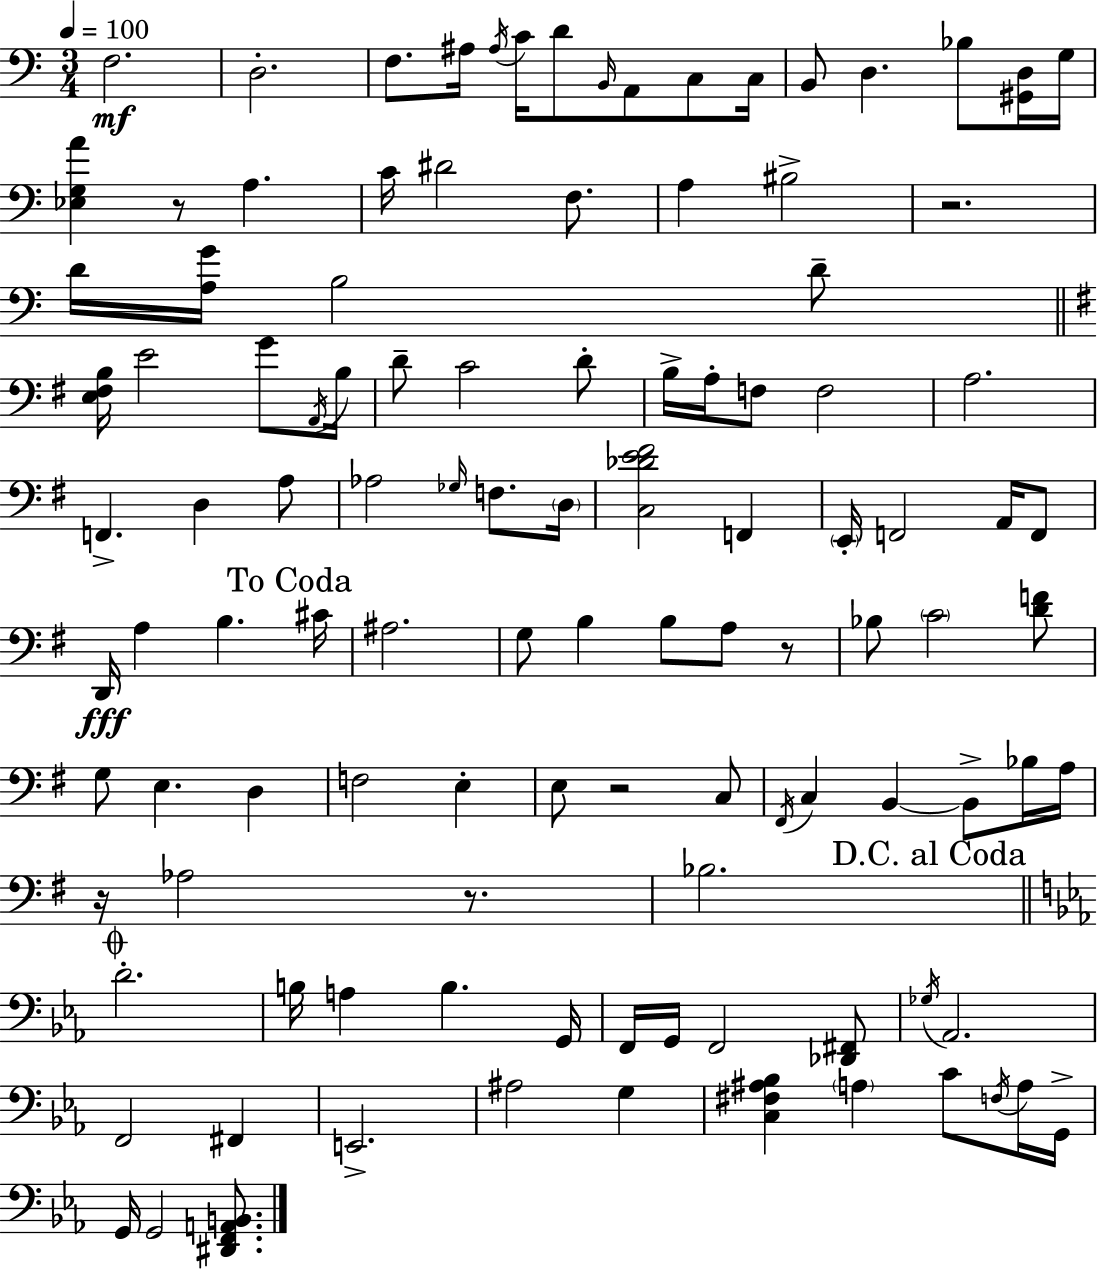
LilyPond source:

{
  \clef bass
  \numericTimeSignature
  \time 3/4
  \key c \major
  \tempo 4 = 100
  f2.\mf | d2.-. | f8. ais16 \acciaccatura { ais16 } c'16 d'8 \grace { b,16 } a,8 c8 c16 | b,8 d4. bes8 <gis, d>16 g16 | \break <ees g a'>4 r8 a4. | c'16 dis'2 f8. | a4 bis2-> | r2. | \break d'16 <a g'>16 b2 d'8-- | \bar "||" \break \key e \minor <e fis b>16 e'2 g'8 \acciaccatura { a,16 } b16 | d'8-- c'2 d'8-. | b16-> a16-. f8 f2 | a2. | \break f,4.-> d4 a8 | aes2 \grace { ges16 } f8. \parenthesize d16 | <c des' e' fis'>2 f,4 | \parenthesize e,16-. f,2 a,16 f,8 | \break d,16\fff a4 b4. cis'16 | \once \override Score.RehearsalMark.break-visibility = #begin-of-line-invisible \once \override Score.RehearsalMark.self-alignment-X = #RIGHT \mark "To Coda" ais2. | g8 b4 b8 a8 r8 | bes8 \parenthesize c'2 <d' f'>8 | \break g8 e4. d4 | f2 e4-. | e8 r2 c8 | \acciaccatura { fis,16 } c4 b,4~ b,8-> bes16 a16 | \break r16 aes2 r8. | bes2. | \once \override Score.RehearsalMark.break-visibility = #begin-of-line-invisible \once \override Score.RehearsalMark.self-alignment-X = #RIGHT \mark "D.C. al Coda" \bar "||" \break \key ees \major <>^\markup { \musicglyph "scripts.coda" } d'2.-. | b16 a4 b4. g,16 | f,16 g,16 f,2 <des, fis,>8 | \acciaccatura { ges16 } aes,2. | \break f,2 fis,4 | e,2.-> | ais2 g4 | <c fis ais bes>4 \parenthesize a4 c'8 \acciaccatura { f16 } a16 g,16-> | \break g,16 g,2 <dis, f, a, b,>8. | \bar "|."
}